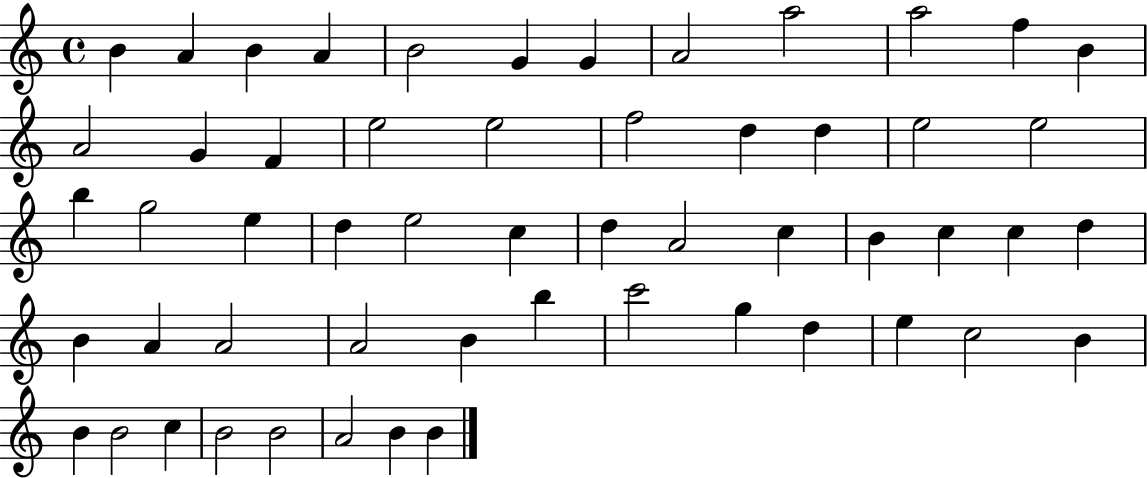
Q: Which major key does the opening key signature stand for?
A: C major